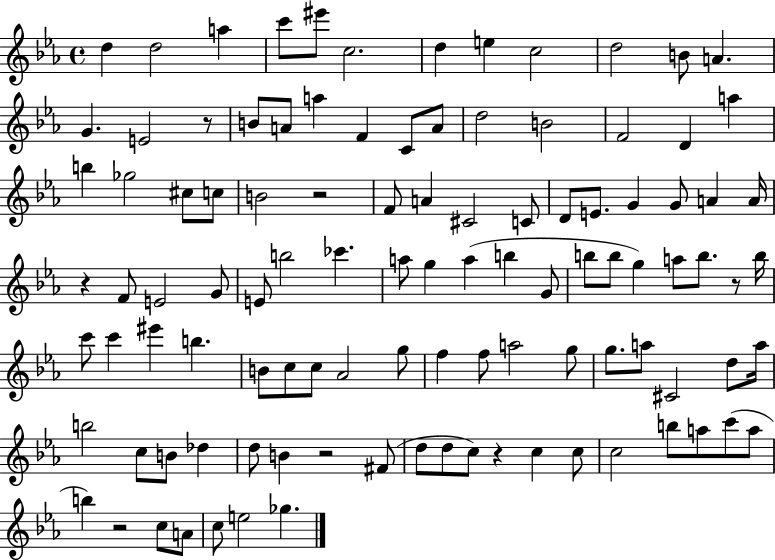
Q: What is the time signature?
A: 4/4